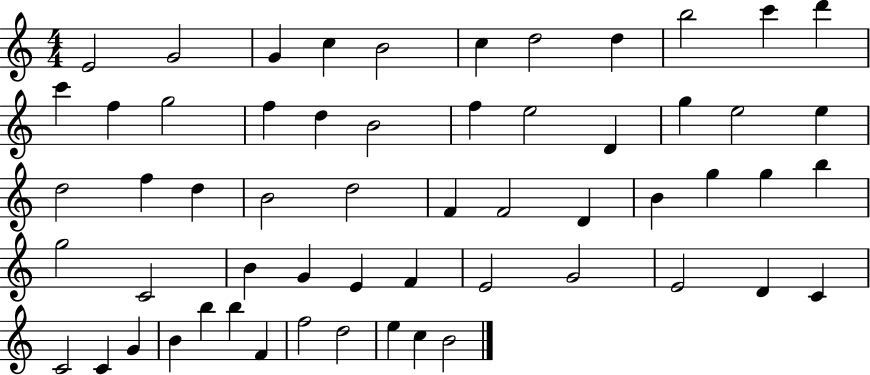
X:1
T:
M:4/4
L:1/8
K:C
E4 G4 | G2 c2 B4 | c2 d4 d2 | b4 c'2 d'2 |
c'2 f2 g4 | f2 d2 B4 | f2 e4 D2 | g2 e4 e2 |
d4 f2 d2 | B4 d4 | F2 F4 D2 | B2 g2 g2 b2 |
g4 C4 | B2 G2 E2 F2 | E4 G4 | E4 D2 C2 |
C4 C2 G2 | B2 b2 b2 F2 | f4 d4 | e2 c2 B4 |]